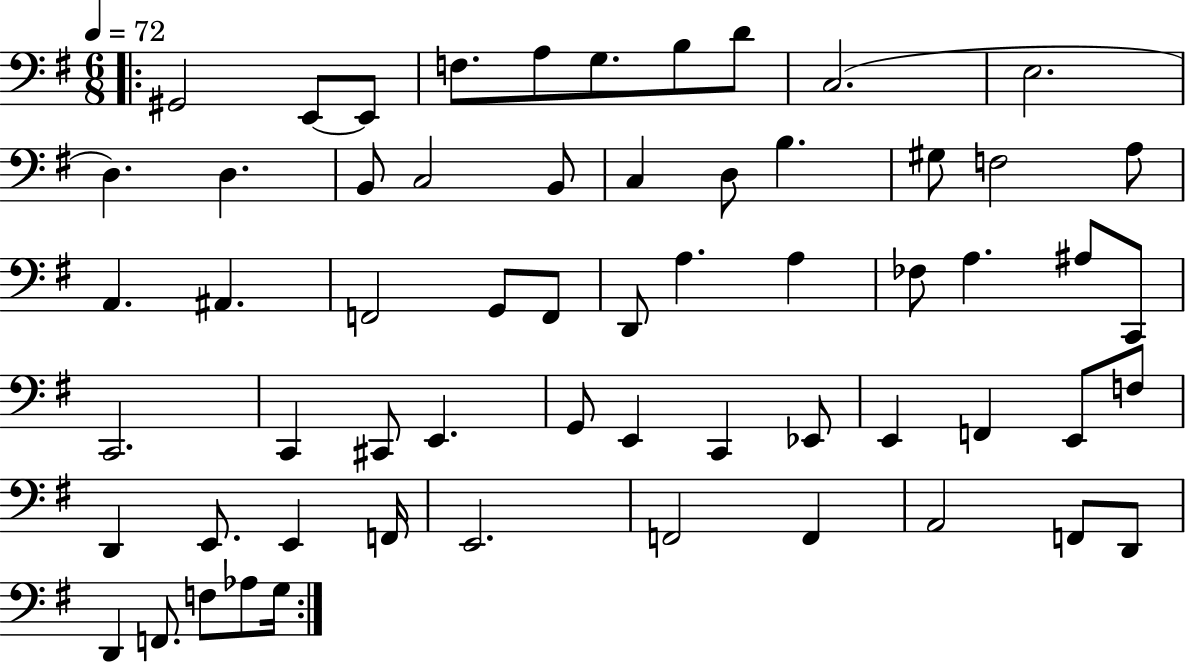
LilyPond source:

{
  \clef bass
  \numericTimeSignature
  \time 6/8
  \key g \major
  \tempo 4 = 72
  \repeat volta 2 { \bar ".|:" gis,2 e,8~ e,8 | f8. a8 g8. b8 d'8 | c2.( | e2. | \break d4.) d4. | b,8 c2 b,8 | c4 d8 b4. | gis8 f2 a8 | \break a,4. ais,4. | f,2 g,8 f,8 | d,8 a4. a4 | fes8 a4. ais8 c,8 | \break c,2. | c,4 cis,8 e,4. | g,8 e,4 c,4 ees,8 | e,4 f,4 e,8 f8 | \break d,4 e,8. e,4 f,16 | e,2. | f,2 f,4 | a,2 f,8 d,8 | \break d,4 f,8. f8 aes8 g16 | }
}